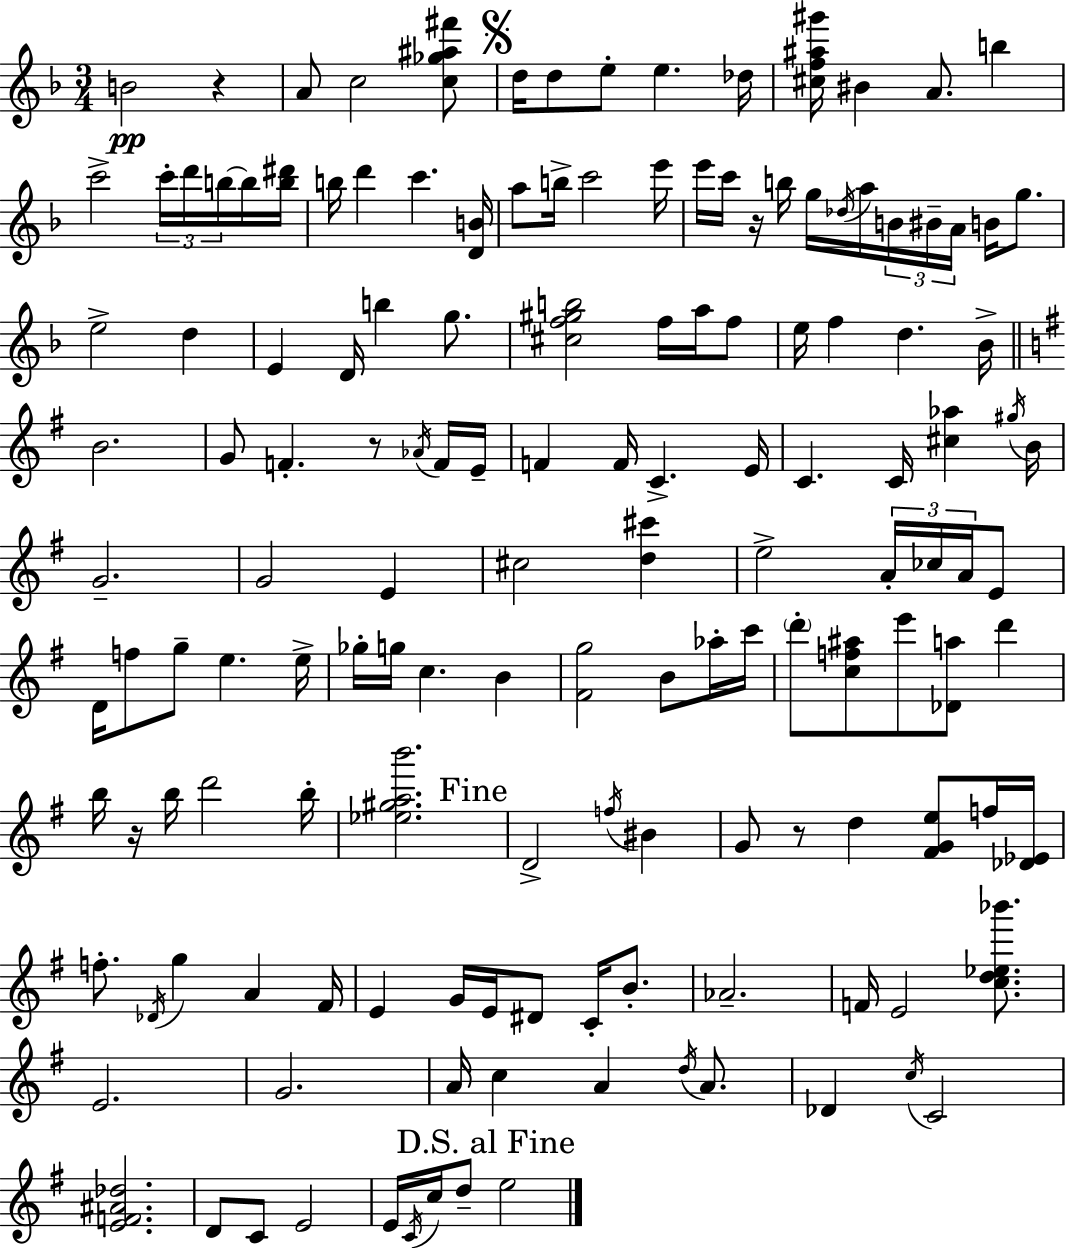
X:1
T:
M:3/4
L:1/8
K:Dm
!pp!=B4 z2 | A c4 [c_g^a^f'] !segno!| d/2 d .e e3 _d/2 | [^cf^a^g']/2 ^B2 =A3/2 =b2 |
!accent!c'4 (3.c'/2 d'/2 =b/2- =b/2 [=b^d']/2 | =b/2 d'2 c'3 [D=B]/2 | a !accent!=b/2 c'4 e'/2 | e'/2 c'/2 z/2 =b/2 g/2 {/_d/2} a/2 (3=B/2 !tenuto!^B/2 A/2 =B/2 g3/2 |
!accent!e4 d2 | E2 D/2 =b2 g3/2 | [^cf^g=b]4 f/2 a/2 f | e/2 f2 d3 !accent!B/2 ||
K:G
B6 | G .=F3 z {/_A/2} =F/2 !tenuto!E/2 | =F2 =F/2 !accent!C3 E/2 | C3 C/2 [^c_a]2 {/^g/2} B/2 |
!tenuto!G6 | G4 E2 | ^c4 [d^c']2 | !accent!e4 (3.A/2 _c/2 A/2 E |
D/2 =f !tenuto!g e3 !accent!e/2 | ._g/2 =g/2 c3 B2 | [Fg]4 B ._a/2 c'/2 | .d' [c=f^a] e' [_D=a] =d'2 |
b/2 z/2 b/2 d'4 .b/2 | [_e^gab']6 "^Fine"| !accent!D4 {/=f/2} ^B2 | G z d2 [FGe] =f/2 [_D_E]/2 |
.=f3/2 {/_D/2} g2 A2 ^F/2 | E2 G/2 E/2 ^D .C/2 .B3/2 | !tenuto!_A6 | =F/2 E4 [cd_e_b']3/2 |
E6 | G6 | A/2 c2 A2 {/d/2} A3/2 | _D2 {/c/2} C4 |
[E=F^A_d]6 | D C E4 | E/2 {/C/2} c/2 !tenuto!d e4 "^D.S. al Fine"|]